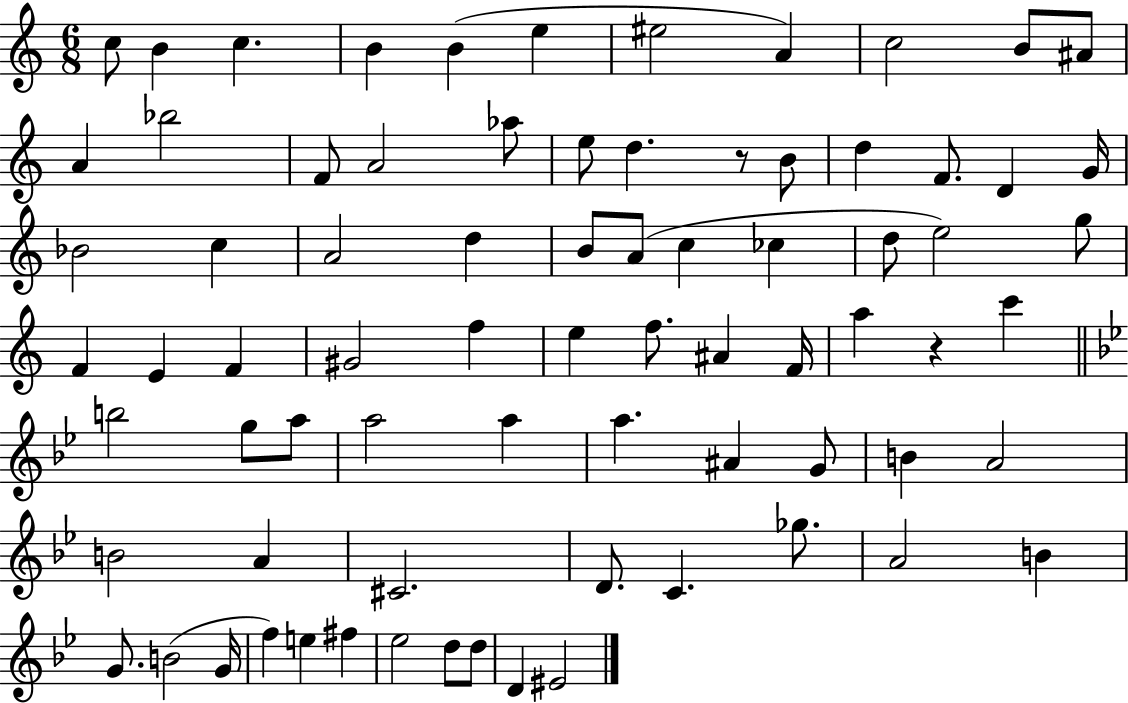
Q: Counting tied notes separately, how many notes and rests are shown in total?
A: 76